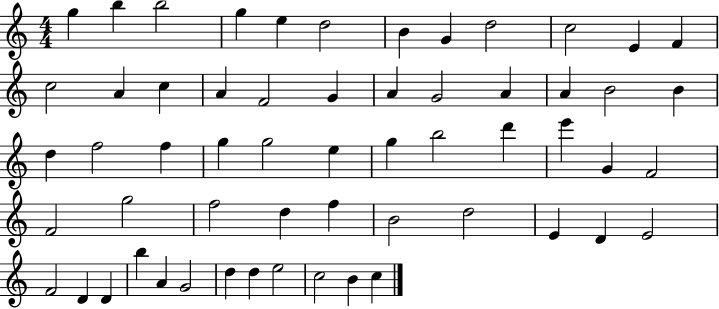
{
  \clef treble
  \numericTimeSignature
  \time 4/4
  \key c \major
  g''4 b''4 b''2 | g''4 e''4 d''2 | b'4 g'4 d''2 | c''2 e'4 f'4 | \break c''2 a'4 c''4 | a'4 f'2 g'4 | a'4 g'2 a'4 | a'4 b'2 b'4 | \break d''4 f''2 f''4 | g''4 g''2 e''4 | g''4 b''2 d'''4 | e'''4 g'4 f'2 | \break f'2 g''2 | f''2 d''4 f''4 | b'2 d''2 | e'4 d'4 e'2 | \break f'2 d'4 d'4 | b''4 a'4 g'2 | d''4 d''4 e''2 | c''2 b'4 c''4 | \break \bar "|."
}